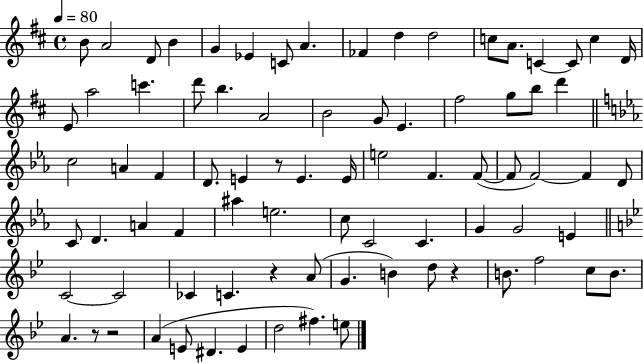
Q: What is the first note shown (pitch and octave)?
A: B4